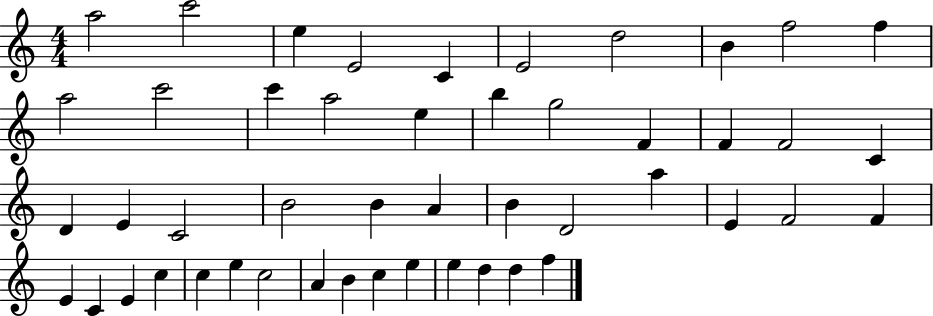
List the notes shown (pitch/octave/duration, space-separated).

A5/h C6/h E5/q E4/h C4/q E4/h D5/h B4/q F5/h F5/q A5/h C6/h C6/q A5/h E5/q B5/q G5/h F4/q F4/q F4/h C4/q D4/q E4/q C4/h B4/h B4/q A4/q B4/q D4/h A5/q E4/q F4/h F4/q E4/q C4/q E4/q C5/q C5/q E5/q C5/h A4/q B4/q C5/q E5/q E5/q D5/q D5/q F5/q